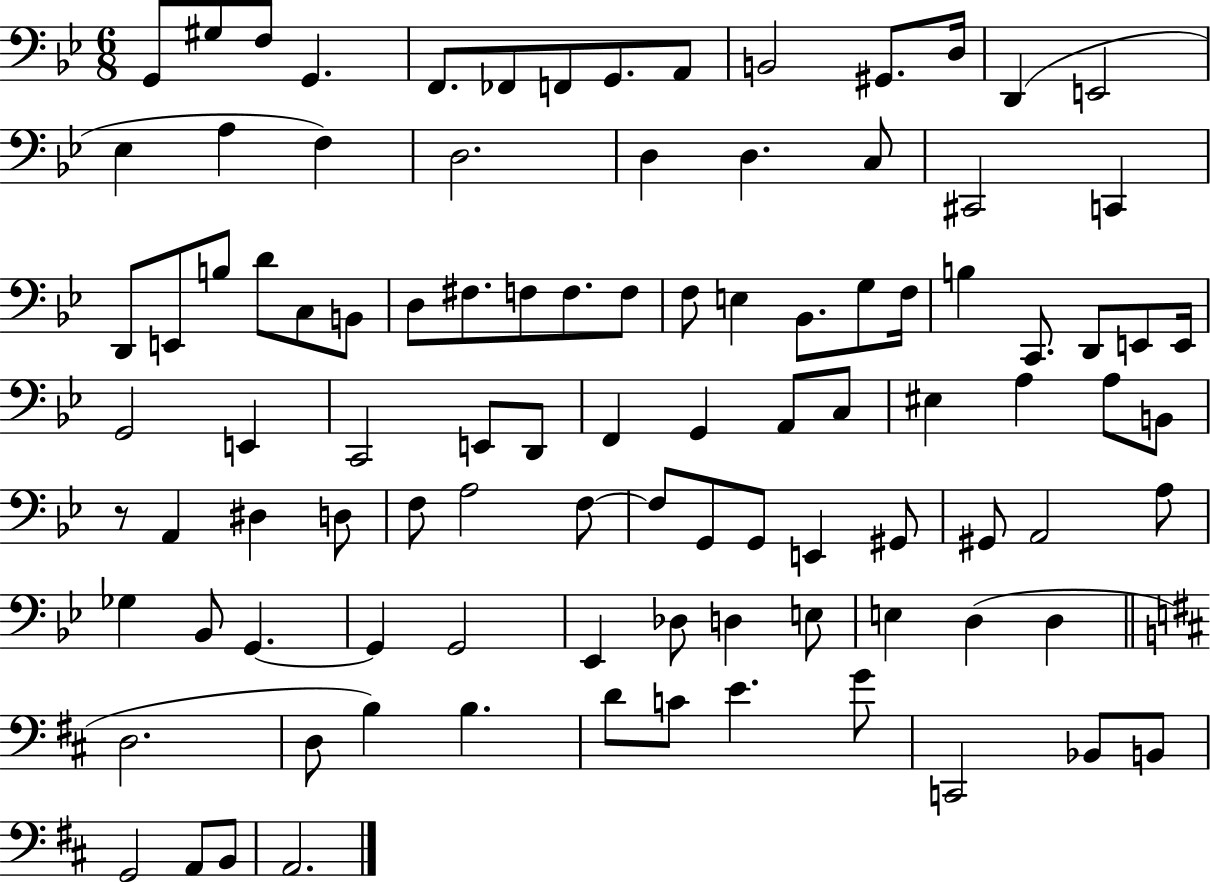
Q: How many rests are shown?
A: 1